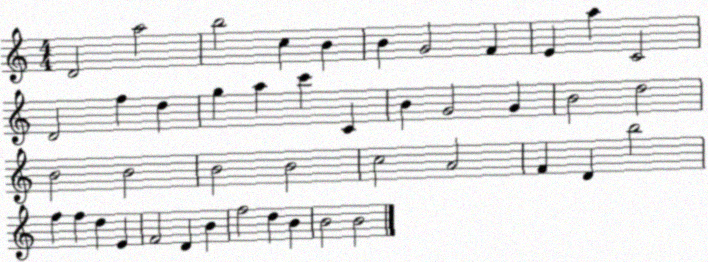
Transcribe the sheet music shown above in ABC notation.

X:1
T:
M:4/4
L:1/8
K:C
D4 a4 | b4 c2 B2 | B2 G4 F2 | E2 a2 C4 |
D4 f2 d2 | g2 a2 c'2 C2 | B2 G4 G2 | B4 d4 |
B4 B4 | B4 B4 | c4 A4 | F2 D2 b4 |
f2 f2 d2 E2 | F4 D2 B2 | f4 d2 B2 | B4 B4 |]